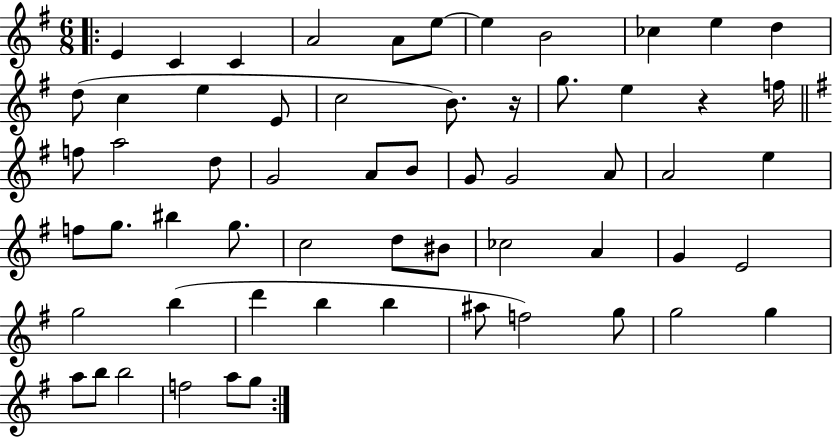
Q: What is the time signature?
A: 6/8